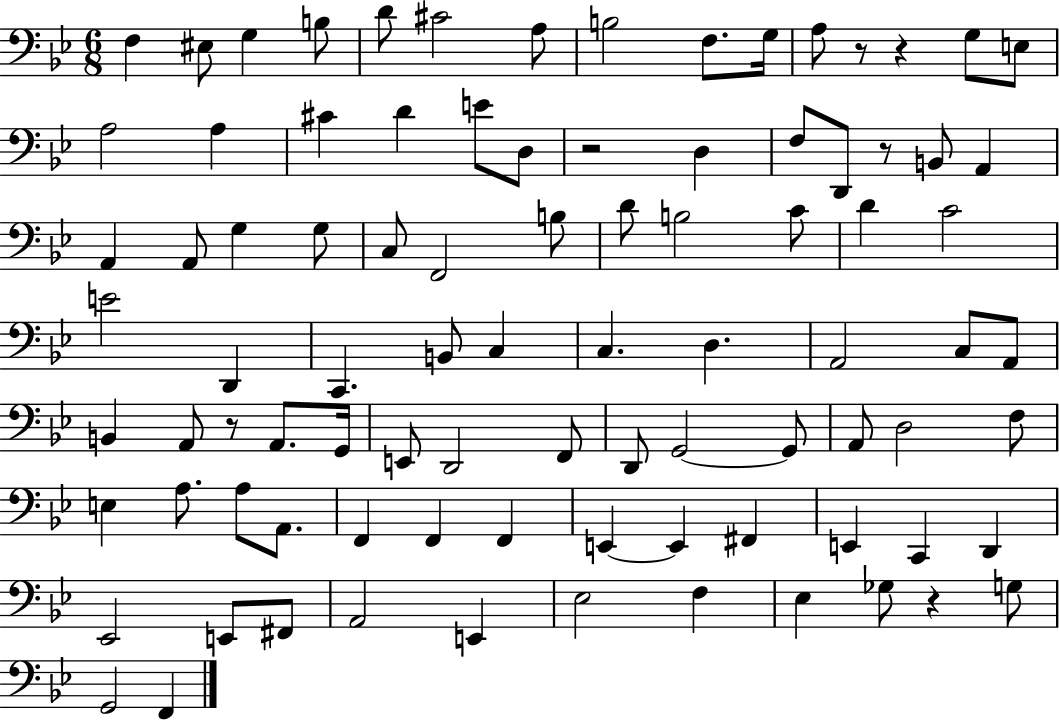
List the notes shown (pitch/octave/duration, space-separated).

F3/q E#3/e G3/q B3/e D4/e C#4/h A3/e B3/h F3/e. G3/s A3/e R/e R/q G3/e E3/e A3/h A3/q C#4/q D4/q E4/e D3/e R/h D3/q F3/e D2/e R/e B2/e A2/q A2/q A2/e G3/q G3/e C3/e F2/h B3/e D4/e B3/h C4/e D4/q C4/h E4/h D2/q C2/q. B2/e C3/q C3/q. D3/q. A2/h C3/e A2/e B2/q A2/e R/e A2/e. G2/s E2/e D2/h F2/e D2/e G2/h G2/e A2/e D3/h F3/e E3/q A3/e. A3/e A2/e. F2/q F2/q F2/q E2/q E2/q F#2/q E2/q C2/q D2/q Eb2/h E2/e F#2/e A2/h E2/q Eb3/h F3/q Eb3/q Gb3/e R/q G3/e G2/h F2/q